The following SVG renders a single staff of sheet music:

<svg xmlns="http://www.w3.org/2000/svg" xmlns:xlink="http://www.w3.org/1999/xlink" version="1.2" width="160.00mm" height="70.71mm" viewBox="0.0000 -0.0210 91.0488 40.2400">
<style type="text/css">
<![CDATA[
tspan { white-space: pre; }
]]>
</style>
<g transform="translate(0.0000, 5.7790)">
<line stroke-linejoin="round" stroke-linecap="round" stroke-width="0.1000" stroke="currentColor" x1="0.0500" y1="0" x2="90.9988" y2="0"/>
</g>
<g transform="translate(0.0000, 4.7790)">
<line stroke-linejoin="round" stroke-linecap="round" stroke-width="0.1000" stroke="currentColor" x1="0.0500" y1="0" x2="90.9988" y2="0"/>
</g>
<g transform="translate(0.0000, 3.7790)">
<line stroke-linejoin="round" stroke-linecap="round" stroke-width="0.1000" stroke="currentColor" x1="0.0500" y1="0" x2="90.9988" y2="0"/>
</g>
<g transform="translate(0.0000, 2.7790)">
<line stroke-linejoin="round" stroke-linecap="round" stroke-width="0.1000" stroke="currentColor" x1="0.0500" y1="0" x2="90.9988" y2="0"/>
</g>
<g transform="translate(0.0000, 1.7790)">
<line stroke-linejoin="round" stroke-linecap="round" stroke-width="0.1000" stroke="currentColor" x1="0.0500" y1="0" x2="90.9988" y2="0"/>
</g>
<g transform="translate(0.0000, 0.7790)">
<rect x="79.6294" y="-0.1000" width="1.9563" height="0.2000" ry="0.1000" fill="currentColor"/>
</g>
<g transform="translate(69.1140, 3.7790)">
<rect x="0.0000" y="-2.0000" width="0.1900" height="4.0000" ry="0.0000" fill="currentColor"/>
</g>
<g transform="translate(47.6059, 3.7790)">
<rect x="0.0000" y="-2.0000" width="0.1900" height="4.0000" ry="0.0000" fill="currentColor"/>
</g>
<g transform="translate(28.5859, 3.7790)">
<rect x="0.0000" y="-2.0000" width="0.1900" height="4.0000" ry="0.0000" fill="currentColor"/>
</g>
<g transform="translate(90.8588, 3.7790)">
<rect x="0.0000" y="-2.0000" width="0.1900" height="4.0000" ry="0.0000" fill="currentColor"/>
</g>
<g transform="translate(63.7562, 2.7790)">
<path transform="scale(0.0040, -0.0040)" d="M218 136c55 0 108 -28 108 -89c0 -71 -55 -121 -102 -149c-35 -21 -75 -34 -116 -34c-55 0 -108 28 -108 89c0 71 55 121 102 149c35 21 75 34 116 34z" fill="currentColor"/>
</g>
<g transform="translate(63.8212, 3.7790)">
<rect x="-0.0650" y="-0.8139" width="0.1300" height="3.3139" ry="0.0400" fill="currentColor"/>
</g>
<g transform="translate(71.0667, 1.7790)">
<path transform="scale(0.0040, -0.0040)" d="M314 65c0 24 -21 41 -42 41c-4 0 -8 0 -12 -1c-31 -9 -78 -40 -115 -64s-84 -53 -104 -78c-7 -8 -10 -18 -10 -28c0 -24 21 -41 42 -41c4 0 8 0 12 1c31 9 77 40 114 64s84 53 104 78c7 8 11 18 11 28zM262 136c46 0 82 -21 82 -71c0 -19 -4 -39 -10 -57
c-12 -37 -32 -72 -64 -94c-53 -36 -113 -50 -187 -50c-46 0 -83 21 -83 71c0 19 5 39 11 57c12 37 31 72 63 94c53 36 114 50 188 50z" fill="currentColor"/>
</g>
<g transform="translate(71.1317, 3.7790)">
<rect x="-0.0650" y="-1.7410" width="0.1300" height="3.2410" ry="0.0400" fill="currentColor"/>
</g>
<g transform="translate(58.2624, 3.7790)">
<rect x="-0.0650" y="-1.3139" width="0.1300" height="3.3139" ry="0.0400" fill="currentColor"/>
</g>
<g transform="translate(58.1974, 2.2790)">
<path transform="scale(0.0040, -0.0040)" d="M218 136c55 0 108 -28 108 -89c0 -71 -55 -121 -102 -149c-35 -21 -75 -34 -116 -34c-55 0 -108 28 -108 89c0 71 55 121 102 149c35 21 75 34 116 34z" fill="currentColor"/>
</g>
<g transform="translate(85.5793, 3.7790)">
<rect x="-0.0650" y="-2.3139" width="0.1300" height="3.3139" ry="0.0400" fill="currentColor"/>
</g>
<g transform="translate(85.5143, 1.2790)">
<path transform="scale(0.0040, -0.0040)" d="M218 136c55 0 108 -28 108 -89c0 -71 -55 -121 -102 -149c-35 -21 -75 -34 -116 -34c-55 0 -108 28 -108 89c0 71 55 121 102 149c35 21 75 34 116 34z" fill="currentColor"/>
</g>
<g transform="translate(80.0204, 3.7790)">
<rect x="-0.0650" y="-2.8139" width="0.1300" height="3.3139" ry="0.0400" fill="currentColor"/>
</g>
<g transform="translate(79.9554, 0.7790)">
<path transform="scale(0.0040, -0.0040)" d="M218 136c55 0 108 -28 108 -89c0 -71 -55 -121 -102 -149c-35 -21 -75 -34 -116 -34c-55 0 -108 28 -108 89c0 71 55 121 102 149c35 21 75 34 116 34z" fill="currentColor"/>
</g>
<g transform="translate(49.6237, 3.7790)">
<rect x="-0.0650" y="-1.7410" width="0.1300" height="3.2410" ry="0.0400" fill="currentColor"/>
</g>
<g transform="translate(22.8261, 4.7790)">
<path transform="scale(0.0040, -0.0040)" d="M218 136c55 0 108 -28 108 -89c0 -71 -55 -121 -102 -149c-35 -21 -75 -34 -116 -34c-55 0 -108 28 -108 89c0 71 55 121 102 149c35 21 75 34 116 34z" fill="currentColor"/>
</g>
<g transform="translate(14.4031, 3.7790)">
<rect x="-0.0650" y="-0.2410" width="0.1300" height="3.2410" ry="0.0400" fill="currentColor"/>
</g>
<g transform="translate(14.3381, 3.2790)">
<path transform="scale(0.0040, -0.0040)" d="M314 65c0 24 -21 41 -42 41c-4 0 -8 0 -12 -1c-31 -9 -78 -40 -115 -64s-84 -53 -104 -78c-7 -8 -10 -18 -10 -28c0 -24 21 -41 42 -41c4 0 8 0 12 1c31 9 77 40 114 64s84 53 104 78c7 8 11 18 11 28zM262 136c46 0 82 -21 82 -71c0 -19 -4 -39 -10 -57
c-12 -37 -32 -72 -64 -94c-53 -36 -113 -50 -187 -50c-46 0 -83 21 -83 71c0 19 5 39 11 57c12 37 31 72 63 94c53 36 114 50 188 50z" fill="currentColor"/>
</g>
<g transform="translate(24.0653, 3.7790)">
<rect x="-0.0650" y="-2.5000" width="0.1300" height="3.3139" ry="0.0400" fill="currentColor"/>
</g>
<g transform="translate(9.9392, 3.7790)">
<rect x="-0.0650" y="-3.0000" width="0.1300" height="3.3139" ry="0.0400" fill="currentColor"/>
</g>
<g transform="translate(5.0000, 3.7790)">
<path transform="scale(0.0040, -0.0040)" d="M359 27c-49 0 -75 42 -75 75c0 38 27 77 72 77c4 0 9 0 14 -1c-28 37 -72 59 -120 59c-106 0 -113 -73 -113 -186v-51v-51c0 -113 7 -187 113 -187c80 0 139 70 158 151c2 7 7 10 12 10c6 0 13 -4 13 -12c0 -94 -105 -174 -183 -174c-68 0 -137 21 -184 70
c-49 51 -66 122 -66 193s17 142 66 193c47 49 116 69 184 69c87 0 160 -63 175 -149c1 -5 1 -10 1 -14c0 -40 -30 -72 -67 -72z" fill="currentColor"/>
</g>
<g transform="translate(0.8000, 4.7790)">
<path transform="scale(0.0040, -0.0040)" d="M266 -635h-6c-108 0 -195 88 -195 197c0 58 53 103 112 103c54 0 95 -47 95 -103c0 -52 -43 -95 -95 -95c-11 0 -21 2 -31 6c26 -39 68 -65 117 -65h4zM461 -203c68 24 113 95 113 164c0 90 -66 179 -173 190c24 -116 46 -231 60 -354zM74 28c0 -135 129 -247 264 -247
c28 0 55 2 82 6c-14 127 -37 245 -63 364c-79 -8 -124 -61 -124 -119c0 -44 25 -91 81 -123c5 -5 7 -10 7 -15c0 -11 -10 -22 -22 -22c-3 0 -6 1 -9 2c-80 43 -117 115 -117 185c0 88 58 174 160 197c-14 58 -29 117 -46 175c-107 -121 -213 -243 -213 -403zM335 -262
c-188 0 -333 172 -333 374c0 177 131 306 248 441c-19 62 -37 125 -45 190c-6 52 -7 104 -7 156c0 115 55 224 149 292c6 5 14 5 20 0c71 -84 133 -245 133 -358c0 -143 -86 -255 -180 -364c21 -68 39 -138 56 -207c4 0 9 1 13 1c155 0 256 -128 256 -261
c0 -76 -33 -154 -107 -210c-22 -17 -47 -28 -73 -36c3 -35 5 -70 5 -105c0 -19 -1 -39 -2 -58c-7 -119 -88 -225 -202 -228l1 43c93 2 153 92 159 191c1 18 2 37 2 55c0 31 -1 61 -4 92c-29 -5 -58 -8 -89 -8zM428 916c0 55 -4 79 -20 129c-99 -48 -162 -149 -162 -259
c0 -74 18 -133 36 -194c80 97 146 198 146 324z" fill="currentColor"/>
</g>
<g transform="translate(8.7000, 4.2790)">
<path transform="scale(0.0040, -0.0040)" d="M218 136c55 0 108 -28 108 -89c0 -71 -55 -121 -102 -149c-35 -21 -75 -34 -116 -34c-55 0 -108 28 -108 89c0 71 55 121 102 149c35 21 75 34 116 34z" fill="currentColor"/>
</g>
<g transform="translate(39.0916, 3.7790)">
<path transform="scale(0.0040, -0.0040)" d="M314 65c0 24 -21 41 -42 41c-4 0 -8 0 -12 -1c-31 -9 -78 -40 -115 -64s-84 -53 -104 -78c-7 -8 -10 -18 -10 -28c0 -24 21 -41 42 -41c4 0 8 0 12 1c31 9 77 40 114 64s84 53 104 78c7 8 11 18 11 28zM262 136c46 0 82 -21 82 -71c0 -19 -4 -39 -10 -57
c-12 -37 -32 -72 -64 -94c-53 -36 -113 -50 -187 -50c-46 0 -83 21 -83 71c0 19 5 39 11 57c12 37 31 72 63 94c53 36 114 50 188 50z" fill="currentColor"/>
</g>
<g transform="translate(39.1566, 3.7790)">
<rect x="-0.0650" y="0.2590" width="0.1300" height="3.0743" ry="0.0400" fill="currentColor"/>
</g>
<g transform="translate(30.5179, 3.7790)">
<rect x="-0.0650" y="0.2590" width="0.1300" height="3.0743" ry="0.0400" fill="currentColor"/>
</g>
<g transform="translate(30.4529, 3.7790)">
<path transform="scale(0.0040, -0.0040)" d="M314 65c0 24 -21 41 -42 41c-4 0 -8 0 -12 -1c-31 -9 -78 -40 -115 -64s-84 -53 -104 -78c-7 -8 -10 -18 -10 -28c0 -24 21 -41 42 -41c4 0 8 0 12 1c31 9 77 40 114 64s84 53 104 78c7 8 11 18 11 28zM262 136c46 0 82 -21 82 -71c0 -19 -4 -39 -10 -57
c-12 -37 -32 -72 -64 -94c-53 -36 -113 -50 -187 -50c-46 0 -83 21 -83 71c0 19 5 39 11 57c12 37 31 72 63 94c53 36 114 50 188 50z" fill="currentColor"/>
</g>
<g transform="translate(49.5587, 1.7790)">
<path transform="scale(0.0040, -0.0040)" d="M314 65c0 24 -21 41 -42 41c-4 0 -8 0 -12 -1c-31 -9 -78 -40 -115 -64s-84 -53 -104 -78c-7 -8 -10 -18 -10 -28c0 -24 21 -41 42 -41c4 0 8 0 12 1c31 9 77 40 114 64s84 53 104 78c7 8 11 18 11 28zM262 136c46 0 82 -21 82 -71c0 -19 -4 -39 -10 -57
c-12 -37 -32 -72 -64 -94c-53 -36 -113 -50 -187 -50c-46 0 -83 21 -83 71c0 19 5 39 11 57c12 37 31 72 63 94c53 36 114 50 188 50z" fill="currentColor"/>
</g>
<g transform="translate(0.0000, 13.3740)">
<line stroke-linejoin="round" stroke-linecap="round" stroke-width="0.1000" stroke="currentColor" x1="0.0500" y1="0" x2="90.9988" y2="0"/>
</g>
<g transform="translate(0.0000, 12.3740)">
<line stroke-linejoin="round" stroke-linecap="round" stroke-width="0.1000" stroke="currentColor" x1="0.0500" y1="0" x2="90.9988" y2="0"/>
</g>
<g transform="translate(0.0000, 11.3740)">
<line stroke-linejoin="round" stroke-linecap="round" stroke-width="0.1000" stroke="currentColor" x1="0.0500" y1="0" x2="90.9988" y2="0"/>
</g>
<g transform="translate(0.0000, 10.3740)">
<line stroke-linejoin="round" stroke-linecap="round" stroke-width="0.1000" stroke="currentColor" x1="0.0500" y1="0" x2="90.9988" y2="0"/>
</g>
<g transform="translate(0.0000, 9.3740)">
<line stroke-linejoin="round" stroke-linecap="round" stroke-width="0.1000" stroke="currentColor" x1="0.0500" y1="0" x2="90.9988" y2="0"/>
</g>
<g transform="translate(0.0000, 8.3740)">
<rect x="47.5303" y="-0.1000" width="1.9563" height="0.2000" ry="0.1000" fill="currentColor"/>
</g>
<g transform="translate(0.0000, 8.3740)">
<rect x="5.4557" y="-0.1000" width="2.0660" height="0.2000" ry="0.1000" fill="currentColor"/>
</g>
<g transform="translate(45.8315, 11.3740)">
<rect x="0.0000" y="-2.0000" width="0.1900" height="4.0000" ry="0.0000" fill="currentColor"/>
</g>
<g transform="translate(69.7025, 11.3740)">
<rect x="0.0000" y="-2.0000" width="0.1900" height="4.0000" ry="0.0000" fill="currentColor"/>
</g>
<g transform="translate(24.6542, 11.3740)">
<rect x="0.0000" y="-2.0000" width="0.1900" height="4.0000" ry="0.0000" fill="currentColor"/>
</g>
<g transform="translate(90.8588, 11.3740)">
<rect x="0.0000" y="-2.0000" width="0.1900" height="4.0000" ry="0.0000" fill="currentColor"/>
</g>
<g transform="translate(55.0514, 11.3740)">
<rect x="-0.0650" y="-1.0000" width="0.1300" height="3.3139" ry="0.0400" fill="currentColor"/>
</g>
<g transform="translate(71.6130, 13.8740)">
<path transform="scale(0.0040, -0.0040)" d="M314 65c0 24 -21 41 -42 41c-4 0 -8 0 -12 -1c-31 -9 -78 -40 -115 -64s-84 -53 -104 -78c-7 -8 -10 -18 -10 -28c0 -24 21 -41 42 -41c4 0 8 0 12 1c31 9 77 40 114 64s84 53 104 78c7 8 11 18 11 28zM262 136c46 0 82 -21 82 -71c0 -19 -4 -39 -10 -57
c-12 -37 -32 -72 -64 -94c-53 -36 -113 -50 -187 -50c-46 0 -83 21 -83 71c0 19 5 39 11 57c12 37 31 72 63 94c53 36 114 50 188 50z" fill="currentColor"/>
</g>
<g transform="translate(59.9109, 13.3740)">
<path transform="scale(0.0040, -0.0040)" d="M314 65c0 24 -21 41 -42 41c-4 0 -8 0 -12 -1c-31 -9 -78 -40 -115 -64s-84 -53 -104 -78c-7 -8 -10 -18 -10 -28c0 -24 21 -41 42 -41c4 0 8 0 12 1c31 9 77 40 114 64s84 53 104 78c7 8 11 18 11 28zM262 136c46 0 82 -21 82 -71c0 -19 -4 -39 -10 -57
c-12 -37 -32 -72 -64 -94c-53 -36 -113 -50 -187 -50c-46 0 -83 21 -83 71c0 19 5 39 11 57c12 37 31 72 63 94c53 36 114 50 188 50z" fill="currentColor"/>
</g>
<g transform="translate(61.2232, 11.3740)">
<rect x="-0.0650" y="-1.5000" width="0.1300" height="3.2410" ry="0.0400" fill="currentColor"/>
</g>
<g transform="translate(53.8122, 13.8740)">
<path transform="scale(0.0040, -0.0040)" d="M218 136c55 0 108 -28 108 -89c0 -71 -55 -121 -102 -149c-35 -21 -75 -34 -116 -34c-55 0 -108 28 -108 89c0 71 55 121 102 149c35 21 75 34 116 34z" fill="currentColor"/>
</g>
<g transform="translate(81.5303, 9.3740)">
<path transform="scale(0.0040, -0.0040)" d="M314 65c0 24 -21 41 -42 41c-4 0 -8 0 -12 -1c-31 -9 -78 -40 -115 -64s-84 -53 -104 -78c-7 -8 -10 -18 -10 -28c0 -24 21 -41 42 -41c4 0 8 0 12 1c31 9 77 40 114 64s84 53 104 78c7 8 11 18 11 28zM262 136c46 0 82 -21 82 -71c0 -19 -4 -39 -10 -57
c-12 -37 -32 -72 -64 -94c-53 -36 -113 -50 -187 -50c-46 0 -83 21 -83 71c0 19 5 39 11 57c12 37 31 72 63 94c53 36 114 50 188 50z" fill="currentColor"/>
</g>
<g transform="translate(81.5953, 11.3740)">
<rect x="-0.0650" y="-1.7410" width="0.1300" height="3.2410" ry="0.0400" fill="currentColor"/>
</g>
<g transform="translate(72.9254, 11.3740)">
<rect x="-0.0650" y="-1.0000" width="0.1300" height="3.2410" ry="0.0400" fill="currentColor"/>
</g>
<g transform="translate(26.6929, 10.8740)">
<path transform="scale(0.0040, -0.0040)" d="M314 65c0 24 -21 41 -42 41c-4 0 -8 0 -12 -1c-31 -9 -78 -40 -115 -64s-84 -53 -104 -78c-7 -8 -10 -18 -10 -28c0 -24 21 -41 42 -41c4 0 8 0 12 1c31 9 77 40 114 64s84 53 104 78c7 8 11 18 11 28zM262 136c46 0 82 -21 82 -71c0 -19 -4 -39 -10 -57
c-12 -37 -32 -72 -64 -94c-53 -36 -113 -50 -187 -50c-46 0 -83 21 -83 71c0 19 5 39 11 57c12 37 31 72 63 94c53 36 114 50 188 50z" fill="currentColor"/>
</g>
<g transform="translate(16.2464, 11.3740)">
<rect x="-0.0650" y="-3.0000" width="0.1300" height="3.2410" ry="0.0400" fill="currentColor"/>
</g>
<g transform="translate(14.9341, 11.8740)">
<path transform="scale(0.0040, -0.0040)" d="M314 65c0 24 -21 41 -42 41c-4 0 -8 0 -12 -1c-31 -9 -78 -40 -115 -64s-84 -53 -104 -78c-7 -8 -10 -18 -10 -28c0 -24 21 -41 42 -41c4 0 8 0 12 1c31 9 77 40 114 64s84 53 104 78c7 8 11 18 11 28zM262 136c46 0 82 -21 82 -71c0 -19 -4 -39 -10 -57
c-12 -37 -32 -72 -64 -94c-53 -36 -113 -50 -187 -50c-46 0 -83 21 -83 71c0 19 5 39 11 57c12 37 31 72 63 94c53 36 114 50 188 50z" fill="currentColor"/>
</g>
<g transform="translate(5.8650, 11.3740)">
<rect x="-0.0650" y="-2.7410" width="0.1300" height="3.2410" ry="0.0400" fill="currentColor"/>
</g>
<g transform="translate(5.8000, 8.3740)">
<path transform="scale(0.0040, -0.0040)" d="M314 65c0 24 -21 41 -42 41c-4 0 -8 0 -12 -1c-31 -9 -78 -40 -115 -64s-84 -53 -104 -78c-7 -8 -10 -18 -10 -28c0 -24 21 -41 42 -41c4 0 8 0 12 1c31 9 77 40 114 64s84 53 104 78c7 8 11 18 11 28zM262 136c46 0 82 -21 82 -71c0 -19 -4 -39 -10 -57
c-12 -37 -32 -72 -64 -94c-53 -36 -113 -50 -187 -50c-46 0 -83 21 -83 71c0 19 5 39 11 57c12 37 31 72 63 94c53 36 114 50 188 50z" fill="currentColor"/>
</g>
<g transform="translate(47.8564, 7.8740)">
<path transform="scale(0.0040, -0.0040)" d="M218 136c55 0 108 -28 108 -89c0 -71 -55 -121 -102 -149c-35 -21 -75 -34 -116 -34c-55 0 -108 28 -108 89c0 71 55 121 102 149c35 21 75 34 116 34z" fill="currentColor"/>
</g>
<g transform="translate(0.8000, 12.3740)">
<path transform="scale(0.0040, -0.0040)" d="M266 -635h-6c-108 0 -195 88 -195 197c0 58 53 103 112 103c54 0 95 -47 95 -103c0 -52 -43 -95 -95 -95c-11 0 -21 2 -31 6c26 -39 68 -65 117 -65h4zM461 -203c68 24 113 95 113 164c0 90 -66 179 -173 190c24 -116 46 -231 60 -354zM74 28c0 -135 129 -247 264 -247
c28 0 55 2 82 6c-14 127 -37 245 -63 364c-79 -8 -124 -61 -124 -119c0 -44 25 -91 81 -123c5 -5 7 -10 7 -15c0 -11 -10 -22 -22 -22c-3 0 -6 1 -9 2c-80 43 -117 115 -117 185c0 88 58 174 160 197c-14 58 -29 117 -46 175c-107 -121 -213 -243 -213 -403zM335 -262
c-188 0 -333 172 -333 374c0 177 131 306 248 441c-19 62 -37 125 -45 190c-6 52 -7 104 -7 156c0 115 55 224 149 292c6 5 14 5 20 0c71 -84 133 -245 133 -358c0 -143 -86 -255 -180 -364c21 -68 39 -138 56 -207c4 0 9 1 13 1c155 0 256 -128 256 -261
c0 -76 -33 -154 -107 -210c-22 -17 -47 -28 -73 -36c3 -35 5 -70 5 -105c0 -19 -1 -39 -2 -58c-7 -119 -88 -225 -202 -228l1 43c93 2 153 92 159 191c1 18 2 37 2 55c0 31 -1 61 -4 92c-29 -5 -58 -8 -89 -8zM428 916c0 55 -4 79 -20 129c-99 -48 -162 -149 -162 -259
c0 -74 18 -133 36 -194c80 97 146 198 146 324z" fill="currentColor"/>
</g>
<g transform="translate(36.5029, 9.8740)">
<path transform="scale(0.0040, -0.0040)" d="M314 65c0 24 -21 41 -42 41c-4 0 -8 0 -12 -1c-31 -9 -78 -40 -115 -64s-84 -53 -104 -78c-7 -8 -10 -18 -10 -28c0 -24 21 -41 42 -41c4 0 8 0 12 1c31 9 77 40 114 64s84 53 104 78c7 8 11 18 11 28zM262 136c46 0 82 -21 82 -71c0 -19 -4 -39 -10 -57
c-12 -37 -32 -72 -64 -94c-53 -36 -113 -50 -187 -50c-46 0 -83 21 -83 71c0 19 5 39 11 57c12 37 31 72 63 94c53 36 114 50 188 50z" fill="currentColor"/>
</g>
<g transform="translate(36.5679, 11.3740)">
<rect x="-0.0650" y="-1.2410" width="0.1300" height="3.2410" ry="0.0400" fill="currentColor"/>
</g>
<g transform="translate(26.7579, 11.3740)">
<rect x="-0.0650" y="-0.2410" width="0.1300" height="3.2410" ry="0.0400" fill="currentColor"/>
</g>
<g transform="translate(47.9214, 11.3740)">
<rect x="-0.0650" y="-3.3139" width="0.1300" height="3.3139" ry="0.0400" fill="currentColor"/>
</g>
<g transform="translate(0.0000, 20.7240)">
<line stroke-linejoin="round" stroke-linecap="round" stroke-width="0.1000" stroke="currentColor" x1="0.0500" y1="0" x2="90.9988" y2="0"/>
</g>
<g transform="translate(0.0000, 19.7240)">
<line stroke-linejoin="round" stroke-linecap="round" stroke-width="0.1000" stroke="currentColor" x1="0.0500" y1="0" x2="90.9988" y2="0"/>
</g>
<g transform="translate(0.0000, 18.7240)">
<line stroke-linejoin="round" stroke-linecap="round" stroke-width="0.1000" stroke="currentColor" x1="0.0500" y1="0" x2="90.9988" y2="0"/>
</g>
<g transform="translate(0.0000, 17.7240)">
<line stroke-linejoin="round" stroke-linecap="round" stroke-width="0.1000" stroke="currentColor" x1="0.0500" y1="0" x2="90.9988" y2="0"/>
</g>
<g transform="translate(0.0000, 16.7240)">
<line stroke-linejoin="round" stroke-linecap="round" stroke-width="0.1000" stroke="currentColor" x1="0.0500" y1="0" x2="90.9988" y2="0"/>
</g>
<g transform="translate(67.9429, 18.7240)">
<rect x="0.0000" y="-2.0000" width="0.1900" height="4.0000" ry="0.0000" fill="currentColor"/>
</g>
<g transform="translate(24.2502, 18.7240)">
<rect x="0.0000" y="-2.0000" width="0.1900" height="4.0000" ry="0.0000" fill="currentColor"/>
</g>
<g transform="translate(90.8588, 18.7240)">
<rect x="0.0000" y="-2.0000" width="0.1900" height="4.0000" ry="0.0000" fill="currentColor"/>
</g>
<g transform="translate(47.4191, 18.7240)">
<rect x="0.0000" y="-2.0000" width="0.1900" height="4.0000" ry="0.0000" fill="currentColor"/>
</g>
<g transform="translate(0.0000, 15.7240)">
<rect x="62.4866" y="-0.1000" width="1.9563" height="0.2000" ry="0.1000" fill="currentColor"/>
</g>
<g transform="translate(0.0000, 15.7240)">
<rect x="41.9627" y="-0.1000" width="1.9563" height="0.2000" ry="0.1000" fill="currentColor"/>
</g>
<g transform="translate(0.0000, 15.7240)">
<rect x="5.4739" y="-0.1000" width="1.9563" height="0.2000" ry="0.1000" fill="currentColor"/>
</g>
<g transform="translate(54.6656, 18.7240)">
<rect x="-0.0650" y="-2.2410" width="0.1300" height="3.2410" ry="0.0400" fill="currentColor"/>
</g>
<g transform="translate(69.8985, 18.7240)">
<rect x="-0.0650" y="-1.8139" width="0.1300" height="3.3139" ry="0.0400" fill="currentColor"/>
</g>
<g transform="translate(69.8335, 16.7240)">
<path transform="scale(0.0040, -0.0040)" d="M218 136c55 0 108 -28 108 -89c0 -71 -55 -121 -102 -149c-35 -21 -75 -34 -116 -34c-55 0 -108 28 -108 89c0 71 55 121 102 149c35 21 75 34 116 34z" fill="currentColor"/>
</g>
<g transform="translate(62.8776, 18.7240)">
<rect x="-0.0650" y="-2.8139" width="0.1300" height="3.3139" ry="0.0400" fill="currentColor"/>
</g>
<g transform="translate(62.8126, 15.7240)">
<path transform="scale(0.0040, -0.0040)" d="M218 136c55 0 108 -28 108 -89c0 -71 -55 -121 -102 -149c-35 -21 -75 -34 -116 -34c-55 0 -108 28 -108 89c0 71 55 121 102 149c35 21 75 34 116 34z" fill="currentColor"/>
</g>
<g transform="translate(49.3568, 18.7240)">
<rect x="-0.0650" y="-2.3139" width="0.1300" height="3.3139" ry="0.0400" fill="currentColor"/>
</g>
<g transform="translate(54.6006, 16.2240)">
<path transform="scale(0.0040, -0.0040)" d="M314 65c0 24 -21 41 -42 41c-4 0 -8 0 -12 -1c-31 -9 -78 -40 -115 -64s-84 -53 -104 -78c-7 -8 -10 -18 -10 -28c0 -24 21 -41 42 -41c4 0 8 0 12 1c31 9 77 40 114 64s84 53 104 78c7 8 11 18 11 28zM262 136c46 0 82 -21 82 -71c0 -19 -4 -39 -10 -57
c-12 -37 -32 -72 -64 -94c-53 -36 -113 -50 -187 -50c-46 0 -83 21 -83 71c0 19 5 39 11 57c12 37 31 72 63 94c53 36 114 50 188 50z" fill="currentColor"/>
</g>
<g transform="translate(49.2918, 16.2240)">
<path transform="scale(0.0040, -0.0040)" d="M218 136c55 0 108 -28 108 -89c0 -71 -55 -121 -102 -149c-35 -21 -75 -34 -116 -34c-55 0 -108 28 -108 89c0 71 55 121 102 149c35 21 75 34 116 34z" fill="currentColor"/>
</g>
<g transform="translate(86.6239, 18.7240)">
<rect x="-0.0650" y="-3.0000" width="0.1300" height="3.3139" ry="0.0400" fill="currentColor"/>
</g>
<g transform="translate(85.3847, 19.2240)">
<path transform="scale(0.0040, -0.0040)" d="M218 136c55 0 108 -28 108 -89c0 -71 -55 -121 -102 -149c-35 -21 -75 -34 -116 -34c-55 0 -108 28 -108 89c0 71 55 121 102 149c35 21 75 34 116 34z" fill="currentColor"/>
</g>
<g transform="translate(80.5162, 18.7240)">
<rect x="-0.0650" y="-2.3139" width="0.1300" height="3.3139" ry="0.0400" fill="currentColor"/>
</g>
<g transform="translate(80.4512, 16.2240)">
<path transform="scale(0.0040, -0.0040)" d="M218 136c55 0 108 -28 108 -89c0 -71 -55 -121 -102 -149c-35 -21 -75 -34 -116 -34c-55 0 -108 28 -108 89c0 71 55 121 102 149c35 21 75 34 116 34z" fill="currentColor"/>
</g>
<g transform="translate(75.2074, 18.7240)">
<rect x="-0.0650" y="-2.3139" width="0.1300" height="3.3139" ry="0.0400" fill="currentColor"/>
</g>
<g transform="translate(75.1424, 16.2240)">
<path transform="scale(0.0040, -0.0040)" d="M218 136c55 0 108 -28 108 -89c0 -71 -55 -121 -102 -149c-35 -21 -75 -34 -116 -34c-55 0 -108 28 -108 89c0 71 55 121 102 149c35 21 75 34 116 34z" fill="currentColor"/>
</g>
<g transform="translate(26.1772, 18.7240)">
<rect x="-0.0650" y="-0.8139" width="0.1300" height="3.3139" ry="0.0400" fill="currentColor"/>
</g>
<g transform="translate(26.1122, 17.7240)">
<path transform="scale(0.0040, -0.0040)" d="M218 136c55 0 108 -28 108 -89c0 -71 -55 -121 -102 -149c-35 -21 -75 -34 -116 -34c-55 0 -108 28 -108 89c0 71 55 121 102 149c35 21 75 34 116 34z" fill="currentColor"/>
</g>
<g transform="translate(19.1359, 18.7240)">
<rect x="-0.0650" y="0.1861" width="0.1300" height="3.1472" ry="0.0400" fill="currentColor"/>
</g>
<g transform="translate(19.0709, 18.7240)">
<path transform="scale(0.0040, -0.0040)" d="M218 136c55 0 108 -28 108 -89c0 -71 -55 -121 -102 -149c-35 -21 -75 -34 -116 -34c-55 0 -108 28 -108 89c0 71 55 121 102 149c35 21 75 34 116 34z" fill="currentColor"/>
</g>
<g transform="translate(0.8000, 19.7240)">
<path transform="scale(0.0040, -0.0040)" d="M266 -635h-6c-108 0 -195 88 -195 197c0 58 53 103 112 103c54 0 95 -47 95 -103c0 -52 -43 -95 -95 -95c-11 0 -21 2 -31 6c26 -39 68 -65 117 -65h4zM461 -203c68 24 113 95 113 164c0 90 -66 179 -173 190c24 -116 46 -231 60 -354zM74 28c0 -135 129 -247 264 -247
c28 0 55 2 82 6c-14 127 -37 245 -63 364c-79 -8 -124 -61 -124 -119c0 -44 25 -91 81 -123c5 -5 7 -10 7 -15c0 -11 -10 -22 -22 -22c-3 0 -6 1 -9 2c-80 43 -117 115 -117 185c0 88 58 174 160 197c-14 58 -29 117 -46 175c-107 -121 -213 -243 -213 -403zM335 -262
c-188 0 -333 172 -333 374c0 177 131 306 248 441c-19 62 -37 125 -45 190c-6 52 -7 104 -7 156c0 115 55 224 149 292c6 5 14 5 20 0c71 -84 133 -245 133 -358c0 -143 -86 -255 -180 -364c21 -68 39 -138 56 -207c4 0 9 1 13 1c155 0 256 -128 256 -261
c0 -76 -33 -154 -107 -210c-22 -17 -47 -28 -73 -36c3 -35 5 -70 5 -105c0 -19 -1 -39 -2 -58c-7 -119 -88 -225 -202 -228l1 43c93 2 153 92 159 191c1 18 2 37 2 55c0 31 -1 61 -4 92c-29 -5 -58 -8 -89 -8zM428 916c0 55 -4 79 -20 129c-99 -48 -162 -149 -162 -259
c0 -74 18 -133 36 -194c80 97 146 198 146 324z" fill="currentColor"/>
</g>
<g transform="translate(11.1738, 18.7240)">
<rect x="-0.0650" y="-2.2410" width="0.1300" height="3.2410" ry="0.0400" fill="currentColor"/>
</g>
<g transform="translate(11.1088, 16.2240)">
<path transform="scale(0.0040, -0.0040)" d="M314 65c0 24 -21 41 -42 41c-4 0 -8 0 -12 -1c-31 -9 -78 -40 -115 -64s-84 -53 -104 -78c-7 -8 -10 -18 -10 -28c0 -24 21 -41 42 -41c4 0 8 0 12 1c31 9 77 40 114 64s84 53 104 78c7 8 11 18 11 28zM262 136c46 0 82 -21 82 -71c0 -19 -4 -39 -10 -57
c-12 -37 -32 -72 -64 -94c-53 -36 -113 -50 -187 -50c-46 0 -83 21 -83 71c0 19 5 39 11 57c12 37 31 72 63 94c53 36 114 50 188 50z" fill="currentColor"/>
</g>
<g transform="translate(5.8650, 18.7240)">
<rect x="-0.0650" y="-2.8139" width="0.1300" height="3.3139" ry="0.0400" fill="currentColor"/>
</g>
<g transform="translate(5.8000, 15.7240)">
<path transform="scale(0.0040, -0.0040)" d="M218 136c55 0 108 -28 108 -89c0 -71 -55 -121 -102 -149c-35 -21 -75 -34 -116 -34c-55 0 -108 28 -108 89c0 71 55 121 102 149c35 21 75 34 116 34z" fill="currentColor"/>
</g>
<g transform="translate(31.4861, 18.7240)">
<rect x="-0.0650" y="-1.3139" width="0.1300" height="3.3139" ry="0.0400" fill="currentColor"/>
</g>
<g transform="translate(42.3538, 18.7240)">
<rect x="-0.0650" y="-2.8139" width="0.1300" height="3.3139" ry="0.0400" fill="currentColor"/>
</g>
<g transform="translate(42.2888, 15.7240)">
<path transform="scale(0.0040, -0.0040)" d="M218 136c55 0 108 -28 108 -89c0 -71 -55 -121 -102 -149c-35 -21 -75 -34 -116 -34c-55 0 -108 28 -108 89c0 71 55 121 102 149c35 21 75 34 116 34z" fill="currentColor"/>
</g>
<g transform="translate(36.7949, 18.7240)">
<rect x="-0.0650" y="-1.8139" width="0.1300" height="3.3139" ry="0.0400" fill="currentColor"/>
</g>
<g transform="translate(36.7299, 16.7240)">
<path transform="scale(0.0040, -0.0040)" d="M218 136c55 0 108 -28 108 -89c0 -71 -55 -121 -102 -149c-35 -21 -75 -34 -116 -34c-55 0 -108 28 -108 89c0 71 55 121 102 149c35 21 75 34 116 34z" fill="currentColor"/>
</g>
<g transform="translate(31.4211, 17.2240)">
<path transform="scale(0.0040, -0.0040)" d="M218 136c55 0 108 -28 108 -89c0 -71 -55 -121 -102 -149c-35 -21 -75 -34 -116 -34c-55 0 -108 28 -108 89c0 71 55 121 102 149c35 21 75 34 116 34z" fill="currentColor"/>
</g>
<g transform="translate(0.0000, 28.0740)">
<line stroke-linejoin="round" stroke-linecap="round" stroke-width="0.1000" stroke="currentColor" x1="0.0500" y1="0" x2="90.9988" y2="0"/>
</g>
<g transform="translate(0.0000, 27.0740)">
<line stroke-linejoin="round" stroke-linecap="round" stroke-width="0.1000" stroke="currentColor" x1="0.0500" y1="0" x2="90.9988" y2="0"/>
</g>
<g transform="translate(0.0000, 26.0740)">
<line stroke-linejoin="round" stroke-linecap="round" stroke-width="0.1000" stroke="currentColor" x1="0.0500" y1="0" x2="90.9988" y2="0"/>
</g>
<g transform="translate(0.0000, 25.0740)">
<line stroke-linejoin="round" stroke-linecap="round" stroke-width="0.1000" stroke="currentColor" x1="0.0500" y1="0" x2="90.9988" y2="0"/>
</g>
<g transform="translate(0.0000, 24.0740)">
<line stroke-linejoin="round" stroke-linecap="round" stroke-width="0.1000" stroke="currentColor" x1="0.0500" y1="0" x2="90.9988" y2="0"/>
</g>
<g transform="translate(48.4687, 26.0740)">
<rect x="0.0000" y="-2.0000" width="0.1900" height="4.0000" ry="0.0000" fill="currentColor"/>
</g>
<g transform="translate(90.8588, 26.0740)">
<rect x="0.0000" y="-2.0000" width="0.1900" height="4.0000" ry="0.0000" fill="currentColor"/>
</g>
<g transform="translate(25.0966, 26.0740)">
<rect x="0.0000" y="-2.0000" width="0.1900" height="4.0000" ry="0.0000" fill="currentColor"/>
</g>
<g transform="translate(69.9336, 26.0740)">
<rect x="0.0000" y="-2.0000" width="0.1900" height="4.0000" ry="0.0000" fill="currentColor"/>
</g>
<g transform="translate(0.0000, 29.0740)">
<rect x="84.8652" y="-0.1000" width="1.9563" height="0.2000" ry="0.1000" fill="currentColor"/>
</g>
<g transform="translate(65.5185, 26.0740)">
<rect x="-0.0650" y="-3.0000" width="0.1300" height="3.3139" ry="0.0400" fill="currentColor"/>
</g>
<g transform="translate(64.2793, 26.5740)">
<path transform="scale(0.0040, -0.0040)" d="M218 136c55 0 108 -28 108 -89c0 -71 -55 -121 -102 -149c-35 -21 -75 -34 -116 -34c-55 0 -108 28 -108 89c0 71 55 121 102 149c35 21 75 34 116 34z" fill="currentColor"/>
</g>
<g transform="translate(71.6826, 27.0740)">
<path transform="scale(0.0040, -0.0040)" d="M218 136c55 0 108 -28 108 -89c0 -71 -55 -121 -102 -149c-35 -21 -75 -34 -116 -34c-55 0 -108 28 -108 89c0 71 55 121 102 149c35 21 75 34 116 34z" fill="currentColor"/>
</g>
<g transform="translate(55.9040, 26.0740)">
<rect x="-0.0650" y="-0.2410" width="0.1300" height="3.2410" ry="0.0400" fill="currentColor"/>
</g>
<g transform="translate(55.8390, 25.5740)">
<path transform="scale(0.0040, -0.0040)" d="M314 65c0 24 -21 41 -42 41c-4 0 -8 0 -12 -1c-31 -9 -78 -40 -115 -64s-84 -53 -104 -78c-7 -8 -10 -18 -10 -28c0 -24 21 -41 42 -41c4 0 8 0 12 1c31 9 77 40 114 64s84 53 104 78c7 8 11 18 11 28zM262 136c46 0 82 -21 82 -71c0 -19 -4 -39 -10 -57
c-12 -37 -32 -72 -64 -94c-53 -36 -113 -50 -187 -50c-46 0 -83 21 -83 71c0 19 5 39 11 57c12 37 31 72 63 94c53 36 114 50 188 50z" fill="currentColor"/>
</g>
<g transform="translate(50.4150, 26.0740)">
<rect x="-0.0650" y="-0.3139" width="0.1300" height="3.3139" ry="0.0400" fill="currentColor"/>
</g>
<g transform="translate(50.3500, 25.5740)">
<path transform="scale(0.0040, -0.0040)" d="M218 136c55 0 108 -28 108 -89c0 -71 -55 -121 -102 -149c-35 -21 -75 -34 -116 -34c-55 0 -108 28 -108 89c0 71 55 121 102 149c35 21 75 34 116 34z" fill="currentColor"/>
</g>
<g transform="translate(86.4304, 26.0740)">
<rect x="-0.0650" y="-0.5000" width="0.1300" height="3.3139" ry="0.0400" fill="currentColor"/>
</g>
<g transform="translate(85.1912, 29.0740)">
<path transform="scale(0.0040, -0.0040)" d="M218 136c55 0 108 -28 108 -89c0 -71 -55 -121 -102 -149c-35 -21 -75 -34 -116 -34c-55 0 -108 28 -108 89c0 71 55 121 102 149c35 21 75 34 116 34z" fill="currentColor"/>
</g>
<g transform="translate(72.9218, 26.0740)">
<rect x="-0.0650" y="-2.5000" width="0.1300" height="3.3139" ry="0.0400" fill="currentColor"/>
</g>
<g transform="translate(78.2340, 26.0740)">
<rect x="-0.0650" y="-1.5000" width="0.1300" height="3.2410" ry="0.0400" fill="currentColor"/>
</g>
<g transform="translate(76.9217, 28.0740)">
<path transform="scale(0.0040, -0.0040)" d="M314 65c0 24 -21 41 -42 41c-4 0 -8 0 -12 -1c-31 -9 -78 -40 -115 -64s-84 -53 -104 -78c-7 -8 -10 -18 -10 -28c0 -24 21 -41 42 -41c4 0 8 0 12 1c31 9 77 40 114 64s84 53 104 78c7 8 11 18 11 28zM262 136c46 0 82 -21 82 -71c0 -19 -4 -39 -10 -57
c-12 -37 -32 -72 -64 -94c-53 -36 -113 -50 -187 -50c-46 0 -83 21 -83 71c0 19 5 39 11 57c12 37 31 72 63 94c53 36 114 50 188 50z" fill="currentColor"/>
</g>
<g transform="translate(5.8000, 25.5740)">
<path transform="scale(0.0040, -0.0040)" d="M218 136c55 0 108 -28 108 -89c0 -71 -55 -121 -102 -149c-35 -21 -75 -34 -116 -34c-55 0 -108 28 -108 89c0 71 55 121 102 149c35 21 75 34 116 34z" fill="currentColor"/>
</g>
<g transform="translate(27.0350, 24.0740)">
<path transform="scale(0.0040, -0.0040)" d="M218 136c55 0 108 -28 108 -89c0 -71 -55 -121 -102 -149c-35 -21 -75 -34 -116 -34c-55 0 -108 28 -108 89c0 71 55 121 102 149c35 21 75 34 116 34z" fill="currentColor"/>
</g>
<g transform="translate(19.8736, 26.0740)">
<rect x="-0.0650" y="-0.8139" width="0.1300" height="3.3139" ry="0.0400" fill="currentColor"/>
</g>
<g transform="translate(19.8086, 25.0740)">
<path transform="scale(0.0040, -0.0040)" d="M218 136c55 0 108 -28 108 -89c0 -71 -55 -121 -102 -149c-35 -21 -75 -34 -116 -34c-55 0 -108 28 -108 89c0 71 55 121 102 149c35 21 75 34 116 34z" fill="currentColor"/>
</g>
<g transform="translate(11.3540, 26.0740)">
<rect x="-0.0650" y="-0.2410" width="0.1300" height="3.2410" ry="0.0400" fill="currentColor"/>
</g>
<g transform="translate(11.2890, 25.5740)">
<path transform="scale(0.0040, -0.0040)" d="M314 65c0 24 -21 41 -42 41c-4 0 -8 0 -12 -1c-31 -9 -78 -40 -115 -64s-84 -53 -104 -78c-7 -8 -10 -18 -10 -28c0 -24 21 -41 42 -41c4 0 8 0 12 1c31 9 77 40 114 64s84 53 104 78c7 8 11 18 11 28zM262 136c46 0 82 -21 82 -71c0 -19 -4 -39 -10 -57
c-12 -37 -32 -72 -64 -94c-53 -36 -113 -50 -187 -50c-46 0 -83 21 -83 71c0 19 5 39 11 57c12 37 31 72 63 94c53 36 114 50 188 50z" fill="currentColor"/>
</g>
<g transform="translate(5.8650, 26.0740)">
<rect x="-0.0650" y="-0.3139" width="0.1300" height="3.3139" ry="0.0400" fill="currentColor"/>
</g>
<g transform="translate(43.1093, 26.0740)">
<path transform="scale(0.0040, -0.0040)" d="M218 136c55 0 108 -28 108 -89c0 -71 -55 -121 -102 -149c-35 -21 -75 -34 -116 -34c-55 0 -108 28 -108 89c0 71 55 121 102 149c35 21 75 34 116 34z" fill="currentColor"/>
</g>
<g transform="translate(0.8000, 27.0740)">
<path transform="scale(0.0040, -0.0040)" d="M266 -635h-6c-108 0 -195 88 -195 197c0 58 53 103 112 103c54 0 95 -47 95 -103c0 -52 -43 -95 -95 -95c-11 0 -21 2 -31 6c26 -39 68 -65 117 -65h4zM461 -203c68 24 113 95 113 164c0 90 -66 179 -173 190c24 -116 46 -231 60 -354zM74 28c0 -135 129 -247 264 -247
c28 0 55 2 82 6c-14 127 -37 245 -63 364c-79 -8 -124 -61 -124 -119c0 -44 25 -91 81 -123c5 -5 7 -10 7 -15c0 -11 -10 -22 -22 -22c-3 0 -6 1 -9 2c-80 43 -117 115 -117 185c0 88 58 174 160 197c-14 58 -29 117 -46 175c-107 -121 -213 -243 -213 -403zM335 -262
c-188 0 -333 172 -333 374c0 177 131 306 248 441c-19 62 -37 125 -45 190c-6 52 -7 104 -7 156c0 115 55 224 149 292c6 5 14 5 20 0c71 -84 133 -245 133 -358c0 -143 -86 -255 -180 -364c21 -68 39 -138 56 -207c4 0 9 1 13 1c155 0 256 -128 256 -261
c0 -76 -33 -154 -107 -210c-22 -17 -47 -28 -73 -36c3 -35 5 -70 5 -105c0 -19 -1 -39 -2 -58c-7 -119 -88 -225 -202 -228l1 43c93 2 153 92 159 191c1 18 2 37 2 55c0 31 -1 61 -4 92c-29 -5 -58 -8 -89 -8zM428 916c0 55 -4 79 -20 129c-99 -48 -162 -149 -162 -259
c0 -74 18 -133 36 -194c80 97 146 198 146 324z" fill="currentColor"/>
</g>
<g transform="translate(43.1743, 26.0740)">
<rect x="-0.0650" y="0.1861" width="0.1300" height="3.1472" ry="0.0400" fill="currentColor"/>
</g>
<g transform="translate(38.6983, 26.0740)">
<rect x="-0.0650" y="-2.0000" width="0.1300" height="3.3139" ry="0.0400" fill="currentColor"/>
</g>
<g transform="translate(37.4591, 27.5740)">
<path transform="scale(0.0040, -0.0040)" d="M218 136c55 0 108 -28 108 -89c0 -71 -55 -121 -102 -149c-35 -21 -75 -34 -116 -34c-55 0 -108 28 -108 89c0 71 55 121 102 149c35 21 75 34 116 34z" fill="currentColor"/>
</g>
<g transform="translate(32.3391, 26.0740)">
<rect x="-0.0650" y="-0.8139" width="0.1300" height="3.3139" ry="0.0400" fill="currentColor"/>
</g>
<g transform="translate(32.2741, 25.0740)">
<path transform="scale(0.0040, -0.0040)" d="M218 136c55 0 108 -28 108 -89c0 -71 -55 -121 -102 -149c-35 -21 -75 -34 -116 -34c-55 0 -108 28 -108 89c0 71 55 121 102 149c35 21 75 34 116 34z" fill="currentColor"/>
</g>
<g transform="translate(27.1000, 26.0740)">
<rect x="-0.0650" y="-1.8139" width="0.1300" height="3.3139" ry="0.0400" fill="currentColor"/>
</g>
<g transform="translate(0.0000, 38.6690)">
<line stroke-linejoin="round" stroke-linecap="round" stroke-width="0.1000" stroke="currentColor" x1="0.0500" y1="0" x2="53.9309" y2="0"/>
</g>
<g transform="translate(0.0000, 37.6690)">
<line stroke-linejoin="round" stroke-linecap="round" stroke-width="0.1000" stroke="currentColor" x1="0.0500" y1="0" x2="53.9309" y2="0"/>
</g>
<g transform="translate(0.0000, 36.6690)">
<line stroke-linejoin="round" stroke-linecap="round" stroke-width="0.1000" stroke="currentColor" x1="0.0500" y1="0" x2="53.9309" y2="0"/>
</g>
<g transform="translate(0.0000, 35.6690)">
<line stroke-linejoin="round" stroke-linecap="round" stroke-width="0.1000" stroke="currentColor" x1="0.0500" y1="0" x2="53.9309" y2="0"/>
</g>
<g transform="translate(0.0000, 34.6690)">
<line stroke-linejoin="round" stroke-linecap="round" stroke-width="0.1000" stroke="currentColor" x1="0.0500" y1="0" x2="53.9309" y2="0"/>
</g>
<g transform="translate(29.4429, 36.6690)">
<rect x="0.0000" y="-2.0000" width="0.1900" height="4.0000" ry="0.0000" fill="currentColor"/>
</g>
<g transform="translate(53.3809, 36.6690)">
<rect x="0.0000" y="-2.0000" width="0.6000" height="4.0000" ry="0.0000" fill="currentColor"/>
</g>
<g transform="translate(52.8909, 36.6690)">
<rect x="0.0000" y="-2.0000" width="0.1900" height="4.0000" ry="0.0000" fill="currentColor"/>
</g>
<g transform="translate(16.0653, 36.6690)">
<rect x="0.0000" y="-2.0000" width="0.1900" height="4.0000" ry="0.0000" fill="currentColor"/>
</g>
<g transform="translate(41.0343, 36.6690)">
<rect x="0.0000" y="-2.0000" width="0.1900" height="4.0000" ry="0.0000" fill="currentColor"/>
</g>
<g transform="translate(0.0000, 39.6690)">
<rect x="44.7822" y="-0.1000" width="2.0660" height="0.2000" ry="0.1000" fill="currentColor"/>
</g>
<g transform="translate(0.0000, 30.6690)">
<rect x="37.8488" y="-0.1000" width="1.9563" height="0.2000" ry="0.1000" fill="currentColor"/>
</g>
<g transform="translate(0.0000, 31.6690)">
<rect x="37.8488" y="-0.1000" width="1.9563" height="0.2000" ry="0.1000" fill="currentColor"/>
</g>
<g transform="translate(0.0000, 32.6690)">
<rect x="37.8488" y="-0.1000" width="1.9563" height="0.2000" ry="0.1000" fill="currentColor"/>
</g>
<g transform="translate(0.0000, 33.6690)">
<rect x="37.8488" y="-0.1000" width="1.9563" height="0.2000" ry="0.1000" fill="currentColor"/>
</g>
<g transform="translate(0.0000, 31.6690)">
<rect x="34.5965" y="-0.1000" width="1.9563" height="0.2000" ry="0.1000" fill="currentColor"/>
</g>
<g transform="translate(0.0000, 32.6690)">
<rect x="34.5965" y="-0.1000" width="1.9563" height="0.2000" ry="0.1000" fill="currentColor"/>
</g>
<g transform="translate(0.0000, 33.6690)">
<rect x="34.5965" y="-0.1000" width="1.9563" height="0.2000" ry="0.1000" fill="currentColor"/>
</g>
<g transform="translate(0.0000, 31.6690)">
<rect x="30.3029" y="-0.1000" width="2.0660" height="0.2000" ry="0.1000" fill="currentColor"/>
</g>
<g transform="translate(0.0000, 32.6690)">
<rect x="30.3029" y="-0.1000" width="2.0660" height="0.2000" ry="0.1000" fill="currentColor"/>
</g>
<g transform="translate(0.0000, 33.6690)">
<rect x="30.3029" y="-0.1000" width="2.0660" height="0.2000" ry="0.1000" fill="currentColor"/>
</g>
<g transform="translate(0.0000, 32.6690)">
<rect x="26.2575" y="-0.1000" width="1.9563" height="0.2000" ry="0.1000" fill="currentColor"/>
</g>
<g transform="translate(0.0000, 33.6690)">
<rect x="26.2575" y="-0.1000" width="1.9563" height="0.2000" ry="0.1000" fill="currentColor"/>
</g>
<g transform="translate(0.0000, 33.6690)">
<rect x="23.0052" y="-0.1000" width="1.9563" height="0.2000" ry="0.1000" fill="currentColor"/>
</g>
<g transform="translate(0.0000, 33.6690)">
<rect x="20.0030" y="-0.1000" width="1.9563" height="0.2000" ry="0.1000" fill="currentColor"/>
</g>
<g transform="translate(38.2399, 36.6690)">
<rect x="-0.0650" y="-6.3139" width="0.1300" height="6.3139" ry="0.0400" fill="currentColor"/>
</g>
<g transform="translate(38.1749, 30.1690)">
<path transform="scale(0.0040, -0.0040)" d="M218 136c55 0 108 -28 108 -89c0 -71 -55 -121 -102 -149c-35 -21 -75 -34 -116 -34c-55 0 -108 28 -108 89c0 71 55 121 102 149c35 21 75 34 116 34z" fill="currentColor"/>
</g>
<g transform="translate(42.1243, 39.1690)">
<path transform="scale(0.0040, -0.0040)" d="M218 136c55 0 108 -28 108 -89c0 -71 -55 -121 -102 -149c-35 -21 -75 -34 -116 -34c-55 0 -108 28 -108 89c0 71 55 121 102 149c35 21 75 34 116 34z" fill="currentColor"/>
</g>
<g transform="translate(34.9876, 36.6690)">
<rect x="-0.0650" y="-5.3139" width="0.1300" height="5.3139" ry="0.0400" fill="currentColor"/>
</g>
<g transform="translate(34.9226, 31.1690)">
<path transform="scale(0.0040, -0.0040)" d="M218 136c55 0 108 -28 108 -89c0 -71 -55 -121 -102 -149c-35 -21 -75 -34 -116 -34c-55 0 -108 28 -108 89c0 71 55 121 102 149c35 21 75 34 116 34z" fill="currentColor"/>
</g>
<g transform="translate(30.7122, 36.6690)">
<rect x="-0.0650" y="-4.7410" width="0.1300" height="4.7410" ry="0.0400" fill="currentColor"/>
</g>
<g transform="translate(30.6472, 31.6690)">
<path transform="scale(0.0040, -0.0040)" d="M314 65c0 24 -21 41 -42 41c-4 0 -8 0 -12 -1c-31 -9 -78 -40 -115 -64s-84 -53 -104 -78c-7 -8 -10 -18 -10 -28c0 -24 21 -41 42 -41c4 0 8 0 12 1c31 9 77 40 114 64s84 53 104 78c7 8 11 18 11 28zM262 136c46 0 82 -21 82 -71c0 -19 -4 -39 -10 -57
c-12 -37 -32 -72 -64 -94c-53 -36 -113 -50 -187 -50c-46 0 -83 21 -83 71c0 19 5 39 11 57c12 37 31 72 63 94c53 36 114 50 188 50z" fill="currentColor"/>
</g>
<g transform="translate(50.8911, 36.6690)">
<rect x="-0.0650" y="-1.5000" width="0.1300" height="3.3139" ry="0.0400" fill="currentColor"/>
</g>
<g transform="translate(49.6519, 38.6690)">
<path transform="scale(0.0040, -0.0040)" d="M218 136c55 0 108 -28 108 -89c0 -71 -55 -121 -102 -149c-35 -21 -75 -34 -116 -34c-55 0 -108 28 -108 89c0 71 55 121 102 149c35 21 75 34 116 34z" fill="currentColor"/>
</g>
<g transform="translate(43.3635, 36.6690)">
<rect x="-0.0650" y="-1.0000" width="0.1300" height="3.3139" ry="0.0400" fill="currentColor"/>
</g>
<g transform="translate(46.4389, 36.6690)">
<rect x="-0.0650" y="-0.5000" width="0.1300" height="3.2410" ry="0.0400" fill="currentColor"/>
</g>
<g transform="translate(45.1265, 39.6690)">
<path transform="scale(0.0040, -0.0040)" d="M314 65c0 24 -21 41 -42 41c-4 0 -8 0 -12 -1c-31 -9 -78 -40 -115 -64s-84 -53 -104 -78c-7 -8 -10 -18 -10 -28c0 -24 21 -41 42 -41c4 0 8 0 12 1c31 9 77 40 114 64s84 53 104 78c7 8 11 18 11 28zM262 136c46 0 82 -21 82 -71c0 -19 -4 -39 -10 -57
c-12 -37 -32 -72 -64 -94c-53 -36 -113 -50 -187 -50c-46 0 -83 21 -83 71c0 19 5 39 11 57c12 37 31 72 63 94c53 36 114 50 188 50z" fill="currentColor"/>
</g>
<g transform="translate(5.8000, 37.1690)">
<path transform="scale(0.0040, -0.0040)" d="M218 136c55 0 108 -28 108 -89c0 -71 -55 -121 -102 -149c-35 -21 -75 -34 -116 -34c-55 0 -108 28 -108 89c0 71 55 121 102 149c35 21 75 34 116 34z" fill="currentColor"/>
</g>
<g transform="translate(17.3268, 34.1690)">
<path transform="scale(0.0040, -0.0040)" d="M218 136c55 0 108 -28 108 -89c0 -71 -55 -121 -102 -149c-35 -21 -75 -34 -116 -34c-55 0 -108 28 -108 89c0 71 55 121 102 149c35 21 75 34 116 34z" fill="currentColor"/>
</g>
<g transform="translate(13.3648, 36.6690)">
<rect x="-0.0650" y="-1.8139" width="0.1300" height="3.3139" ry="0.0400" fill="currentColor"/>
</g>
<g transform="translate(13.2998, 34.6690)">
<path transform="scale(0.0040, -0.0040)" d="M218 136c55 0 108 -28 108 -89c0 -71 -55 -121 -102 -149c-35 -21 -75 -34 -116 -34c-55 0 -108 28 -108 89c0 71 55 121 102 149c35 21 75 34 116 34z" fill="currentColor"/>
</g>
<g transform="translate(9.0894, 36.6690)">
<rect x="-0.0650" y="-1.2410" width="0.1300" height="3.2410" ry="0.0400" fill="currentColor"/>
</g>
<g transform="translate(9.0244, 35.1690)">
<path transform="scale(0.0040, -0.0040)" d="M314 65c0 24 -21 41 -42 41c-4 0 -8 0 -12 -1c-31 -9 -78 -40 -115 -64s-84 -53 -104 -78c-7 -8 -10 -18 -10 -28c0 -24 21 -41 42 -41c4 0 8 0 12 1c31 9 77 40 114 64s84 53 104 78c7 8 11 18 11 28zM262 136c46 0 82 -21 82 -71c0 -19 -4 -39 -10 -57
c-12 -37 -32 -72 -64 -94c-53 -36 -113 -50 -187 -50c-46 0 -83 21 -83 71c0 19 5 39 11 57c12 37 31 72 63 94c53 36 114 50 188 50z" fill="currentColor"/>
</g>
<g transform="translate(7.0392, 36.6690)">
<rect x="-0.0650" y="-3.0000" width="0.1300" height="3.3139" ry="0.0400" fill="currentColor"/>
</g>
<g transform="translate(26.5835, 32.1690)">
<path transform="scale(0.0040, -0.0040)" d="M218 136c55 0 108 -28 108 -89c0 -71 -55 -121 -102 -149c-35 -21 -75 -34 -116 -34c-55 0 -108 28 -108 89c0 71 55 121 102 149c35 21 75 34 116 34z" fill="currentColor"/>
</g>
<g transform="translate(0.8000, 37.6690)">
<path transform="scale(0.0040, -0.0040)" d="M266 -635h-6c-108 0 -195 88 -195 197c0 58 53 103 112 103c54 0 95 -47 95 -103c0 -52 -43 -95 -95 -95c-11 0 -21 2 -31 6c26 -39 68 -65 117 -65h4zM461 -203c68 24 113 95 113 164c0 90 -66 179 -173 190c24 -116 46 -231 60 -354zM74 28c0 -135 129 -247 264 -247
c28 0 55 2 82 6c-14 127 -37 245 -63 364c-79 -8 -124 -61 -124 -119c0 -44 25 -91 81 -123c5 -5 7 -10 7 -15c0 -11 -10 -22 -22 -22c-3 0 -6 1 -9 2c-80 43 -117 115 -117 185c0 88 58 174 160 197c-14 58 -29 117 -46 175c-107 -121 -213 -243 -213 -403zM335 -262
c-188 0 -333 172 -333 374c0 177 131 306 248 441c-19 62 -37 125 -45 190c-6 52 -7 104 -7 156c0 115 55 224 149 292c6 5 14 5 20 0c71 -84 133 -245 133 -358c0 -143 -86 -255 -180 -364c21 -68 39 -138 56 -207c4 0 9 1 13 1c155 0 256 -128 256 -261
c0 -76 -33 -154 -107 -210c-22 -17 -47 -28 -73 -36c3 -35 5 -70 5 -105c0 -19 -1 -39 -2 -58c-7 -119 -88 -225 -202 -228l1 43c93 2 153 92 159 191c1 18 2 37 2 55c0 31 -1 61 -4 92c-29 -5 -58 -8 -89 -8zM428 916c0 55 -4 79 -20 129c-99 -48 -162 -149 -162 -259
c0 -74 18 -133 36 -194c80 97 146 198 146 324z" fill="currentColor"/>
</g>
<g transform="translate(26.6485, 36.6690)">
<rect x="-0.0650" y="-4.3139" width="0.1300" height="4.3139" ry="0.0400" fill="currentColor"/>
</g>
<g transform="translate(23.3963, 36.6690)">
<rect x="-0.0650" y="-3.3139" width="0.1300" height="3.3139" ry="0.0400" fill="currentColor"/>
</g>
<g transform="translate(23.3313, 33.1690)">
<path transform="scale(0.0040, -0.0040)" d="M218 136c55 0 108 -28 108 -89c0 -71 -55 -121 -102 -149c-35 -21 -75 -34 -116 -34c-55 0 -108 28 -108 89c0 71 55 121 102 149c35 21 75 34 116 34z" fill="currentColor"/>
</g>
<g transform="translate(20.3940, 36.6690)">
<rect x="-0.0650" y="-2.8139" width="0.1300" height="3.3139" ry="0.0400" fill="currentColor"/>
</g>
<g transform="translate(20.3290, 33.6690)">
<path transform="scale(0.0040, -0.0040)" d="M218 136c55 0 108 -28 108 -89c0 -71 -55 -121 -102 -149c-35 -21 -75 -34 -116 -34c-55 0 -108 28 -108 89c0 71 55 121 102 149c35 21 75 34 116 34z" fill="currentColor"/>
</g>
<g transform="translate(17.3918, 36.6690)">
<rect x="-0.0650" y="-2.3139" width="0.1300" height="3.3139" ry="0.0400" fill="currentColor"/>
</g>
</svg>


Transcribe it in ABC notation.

X:1
T:
M:C
L:1/8
K:C
A2 c4 G2 | B4 B4 | f4 e2 d2 | f4 a2 g2 |
a4 A4 | c4 e4 | b2 D2 E4 | D4 f4 |
a2 g4 B2 | d2 e2 f2 a2 | g2 g4 a2 | f2 g2 g2 A2 |
c2 c4 d2 | f2 d2 F2 B2 | c2 c4 A2 | G2 E4 C2 |
A2 e4 f2 | g2 a2 b2 d'2 | e'4 f'2 a'2 | D2 C4 E2 |]